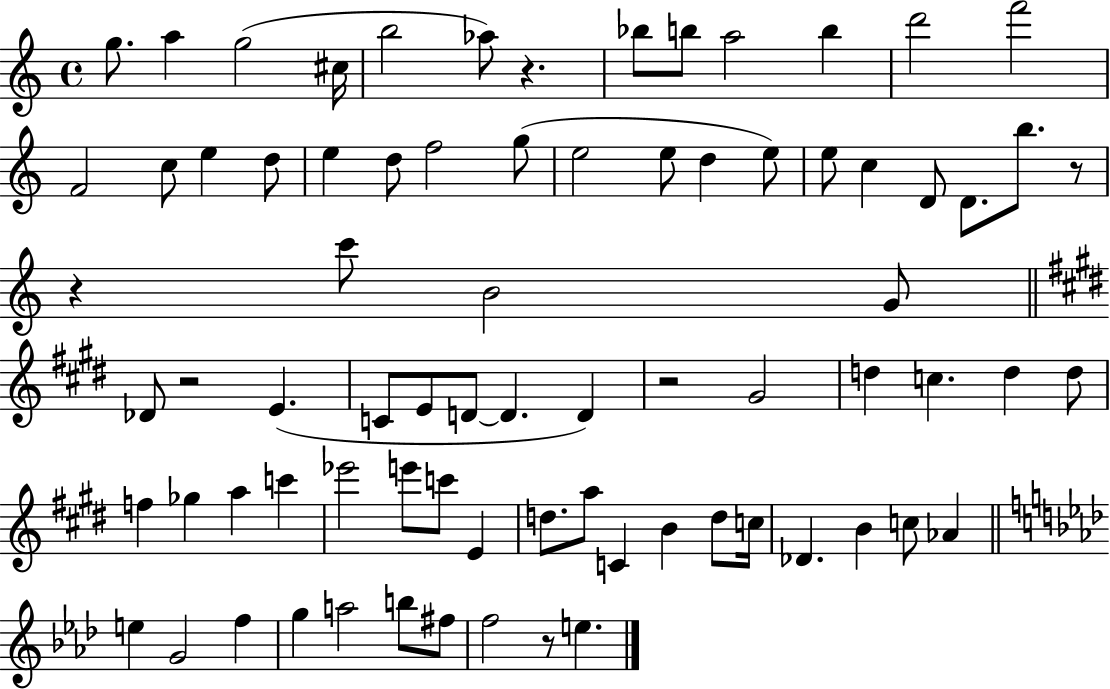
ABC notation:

X:1
T:
M:C
L:1/8
K:C
g3/2 a2 (g4 ^c/2 | b4 _a) z3 | _b =b a4 =b2 | d'4 f'4 |
F4 c e2 d | e2 d f4 (g | e4 e d2 e) | e c2 D D3/2 b3/2 z |
z2 c' B4 G ||
K:E
_D z4 (E3 | =C E =D- =D3 =D2) | z4 G4 | =d2 =c3 =d2 =d |
=f2 _g2 a2 =c'2 | _e'4 =e' =c' =E2 | =d3/2 a =C2 B2 =d =c/2 | _D3 B2 =c _A2 ||
K:Ab
=e2 G4 f2 | g2 =a4 =b ^f | f4 z =e3 |]